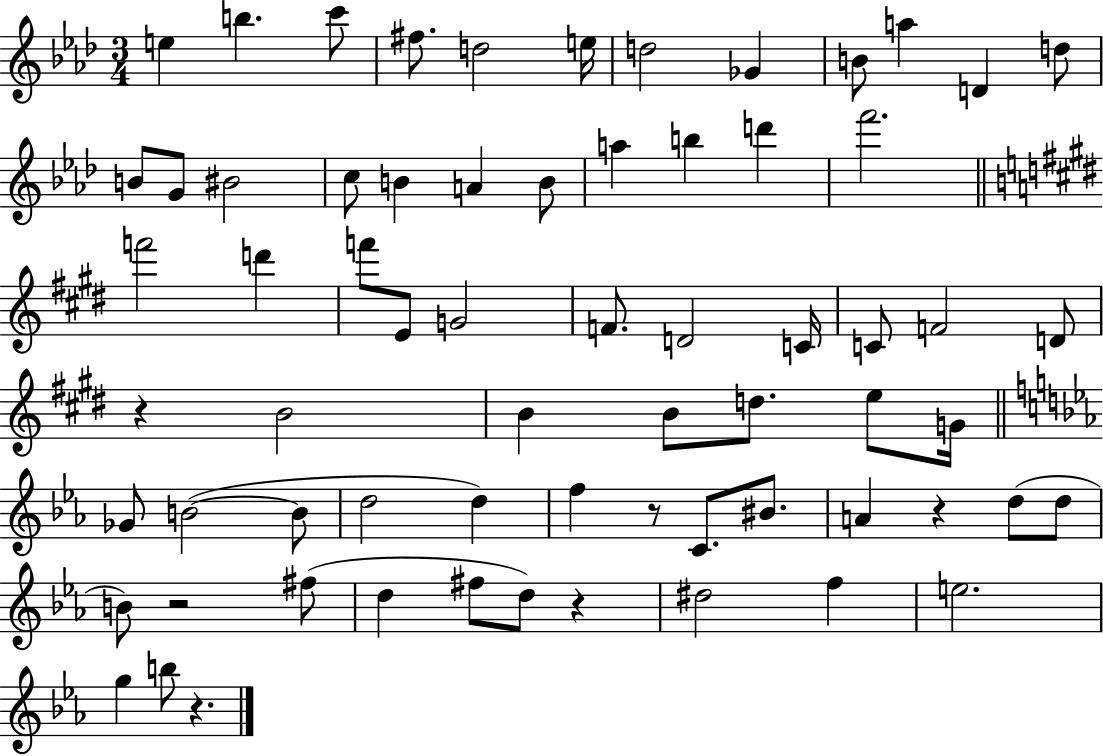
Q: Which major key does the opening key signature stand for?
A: Ab major